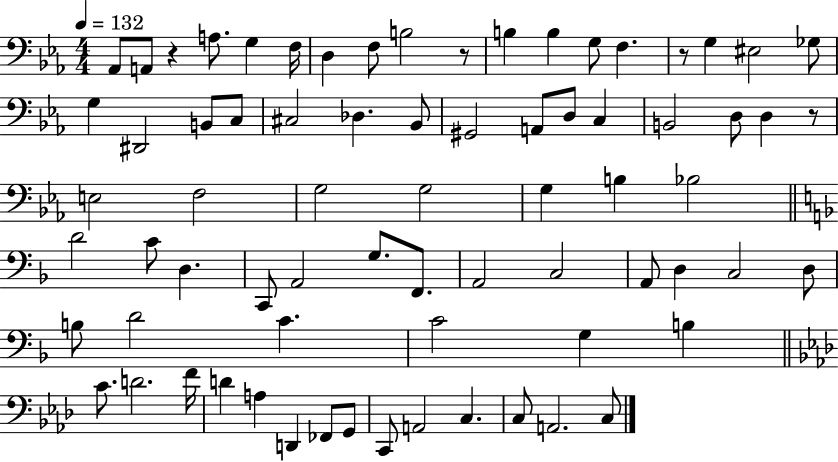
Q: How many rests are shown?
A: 4